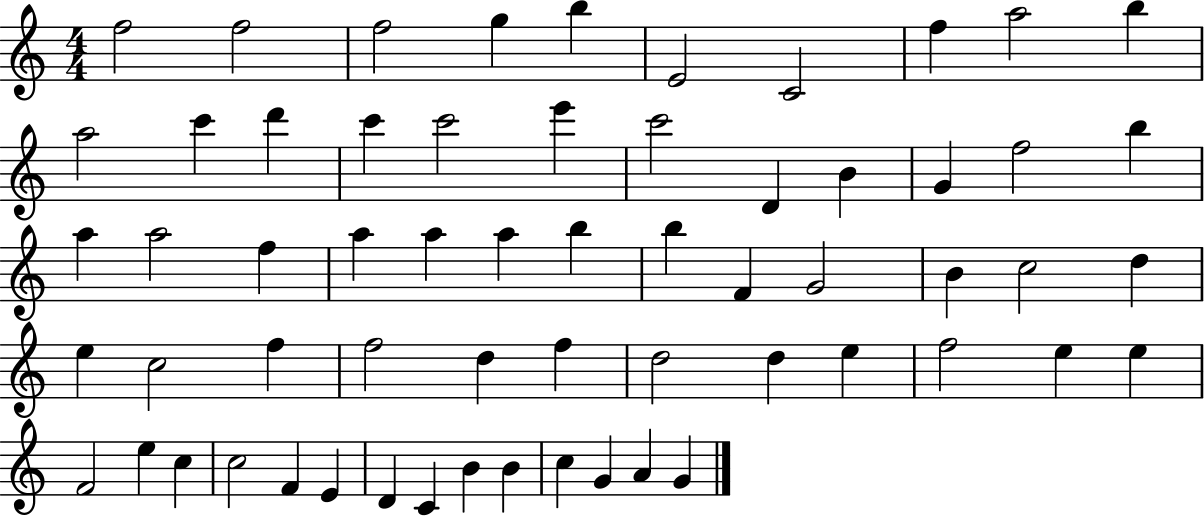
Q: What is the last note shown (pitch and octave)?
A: G4